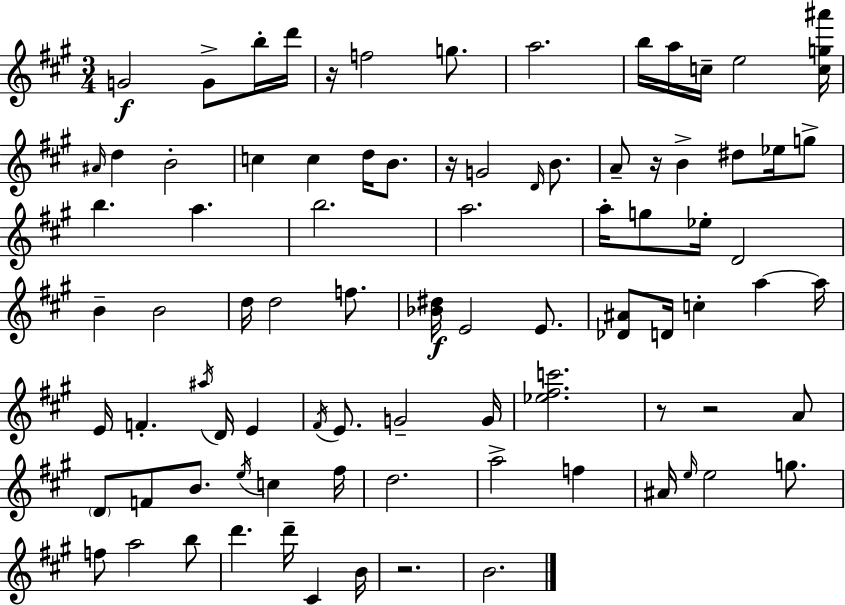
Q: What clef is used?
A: treble